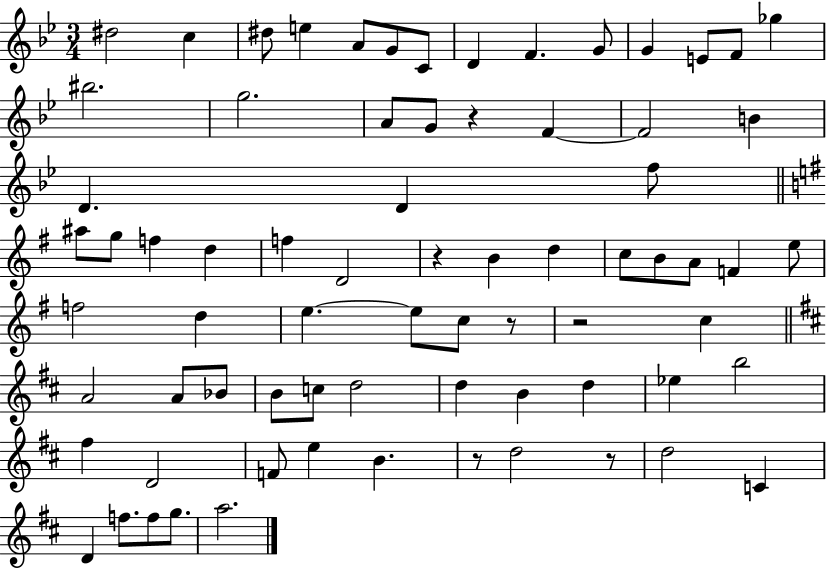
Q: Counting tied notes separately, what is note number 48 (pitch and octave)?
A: C5